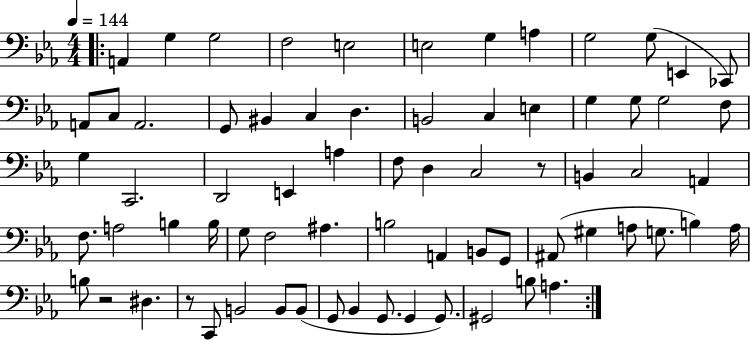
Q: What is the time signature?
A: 4/4